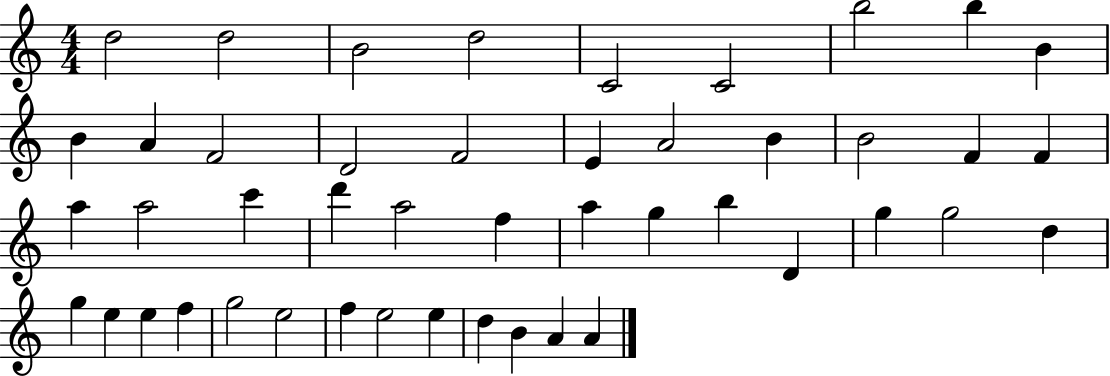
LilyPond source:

{
  \clef treble
  \numericTimeSignature
  \time 4/4
  \key c \major
  d''2 d''2 | b'2 d''2 | c'2 c'2 | b''2 b''4 b'4 | \break b'4 a'4 f'2 | d'2 f'2 | e'4 a'2 b'4 | b'2 f'4 f'4 | \break a''4 a''2 c'''4 | d'''4 a''2 f''4 | a''4 g''4 b''4 d'4 | g''4 g''2 d''4 | \break g''4 e''4 e''4 f''4 | g''2 e''2 | f''4 e''2 e''4 | d''4 b'4 a'4 a'4 | \break \bar "|."
}